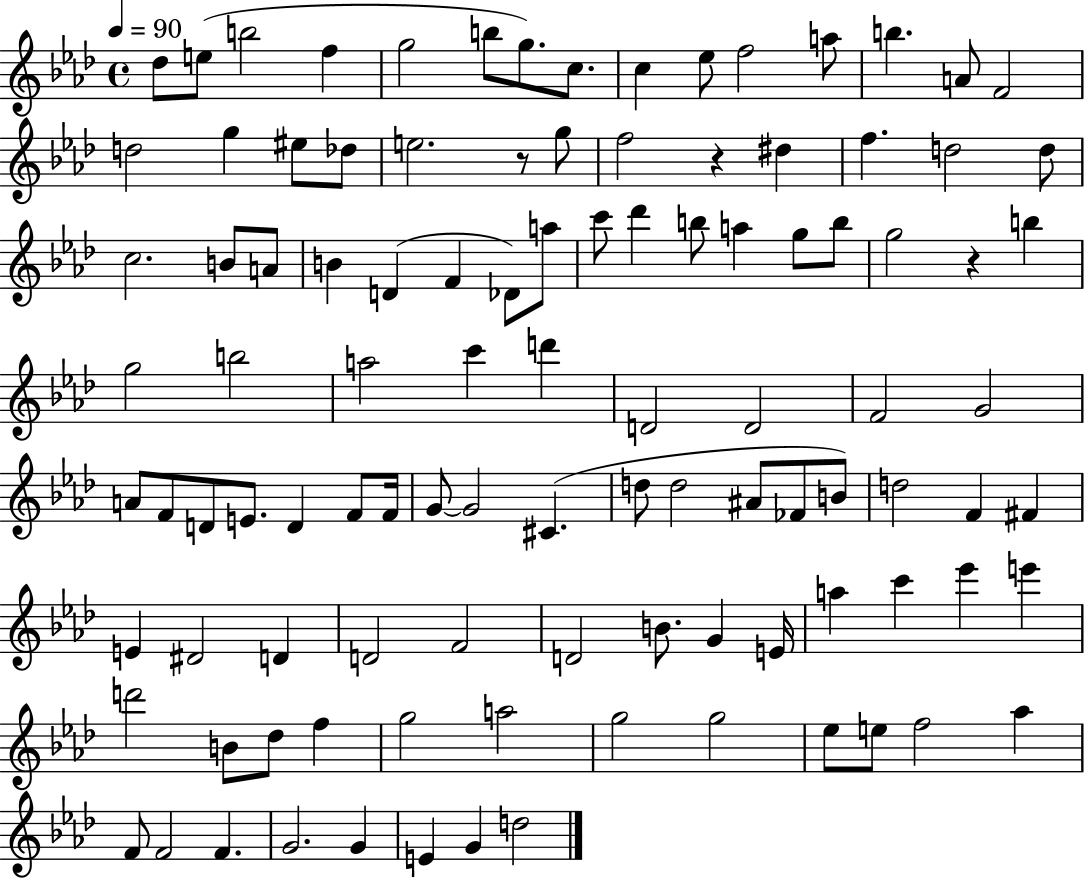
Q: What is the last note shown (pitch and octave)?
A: D5